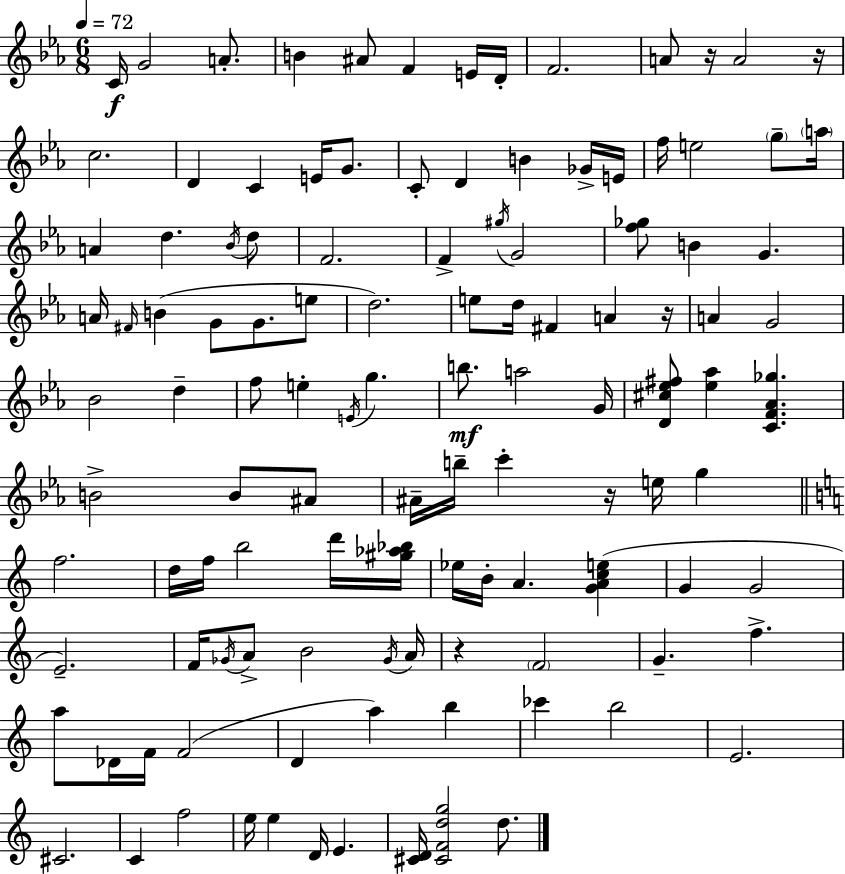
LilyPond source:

{
  \clef treble
  \numericTimeSignature
  \time 6/8
  \key ees \major
  \tempo 4 = 72
  c'16\f g'2 a'8.-. | b'4 ais'8 f'4 e'16 d'16-. | f'2. | a'8 r16 a'2 r16 | \break c''2. | d'4 c'4 e'16 g'8. | c'8-. d'4 b'4 ges'16-> e'16 | f''16 e''2 \parenthesize g''8-- \parenthesize a''16 | \break a'4 d''4. \acciaccatura { bes'16 } d''8 | f'2. | f'4-> \acciaccatura { gis''16 } g'2 | <f'' ges''>8 b'4 g'4. | \break a'16 \grace { fis'16 } b'4( g'8 g'8. e''8 | d''2.) | e''8 d''16 fis'4 a'4 r16 | a'4 g'2 | \break bes'2 d''4-- | f''8 e''4-. \acciaccatura { e'16 } g''4. | b''8.\mf a''2 g'16 | <d' cis'' ees'' fis''>8 <ees'' aes''>4 <c' f' aes' ges''>4. | \break b'2-> b'8 ais'8 | ais'16-- b''16-- c'''4-. r16 e''16 g''4 | \bar "||" \break \key a \minor f''2. | d''16 f''16 b''2 d'''16 <gis'' aes'' bes''>16 | ees''16 b'16-. a'4. <g' a' c'' e''>4( | g'4 g'2 | \break e'2.--) | f'16 \acciaccatura { ges'16 } a'8-> b'2 \acciaccatura { ges'16 } a'16 | r4 \parenthesize f'2 | g'4.-- f''4.-> | \break a''8 des'16 f'16 f'2( | d'4 a''4) b''4 | ces'''4 b''2 | e'2. | \break cis'2. | c'4 f''2 | e''16 e''4 d'16 e'4. | <cis' d'>16 <cis' f' d'' g''>2 d''8. | \break \bar "|."
}